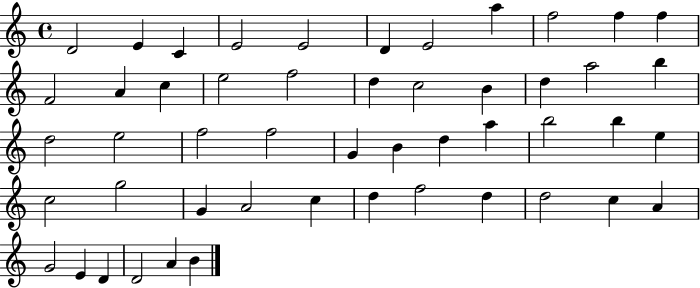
X:1
T:
M:C
L:1/8
K:C
D4 E2 C2 | E4 E4 | D2 E4 a2 | f4 f2 f2 |
F4 A2 c2 | e4 f4 | d2 c4 B2 | d2 a4 b2 |
d4 e4 | f4 f4 | G2 B2 d2 a2 | b4 b2 e2 |
c4 g4 | G2 A4 c2 | d2 f4 d2 | d4 c2 A2 |
G4 E2 D2 | D4 A2 B2 |]